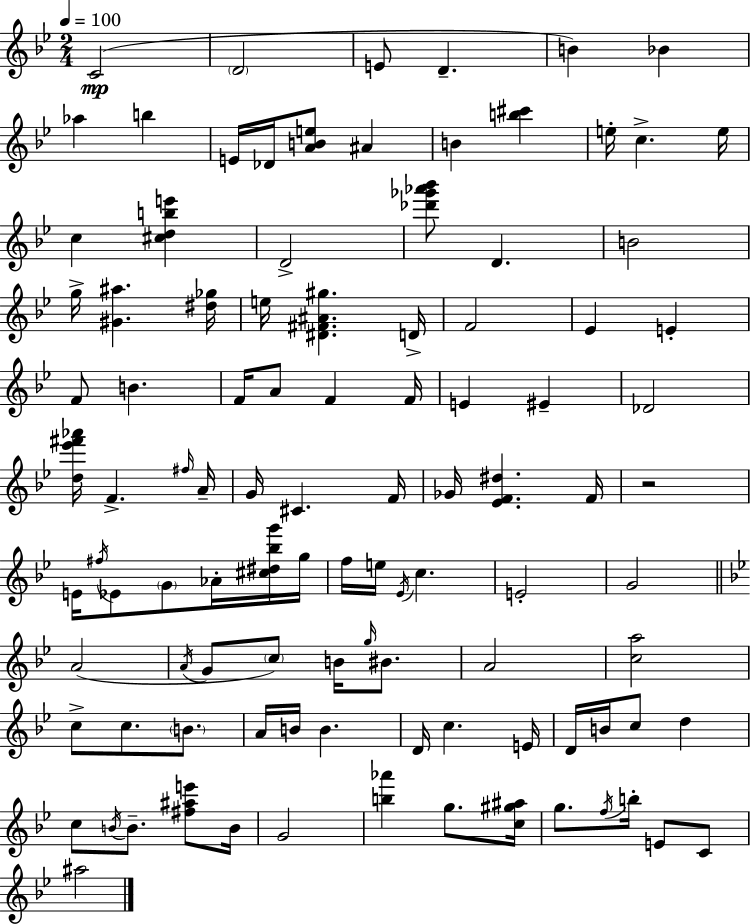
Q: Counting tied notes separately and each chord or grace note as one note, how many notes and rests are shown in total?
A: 102